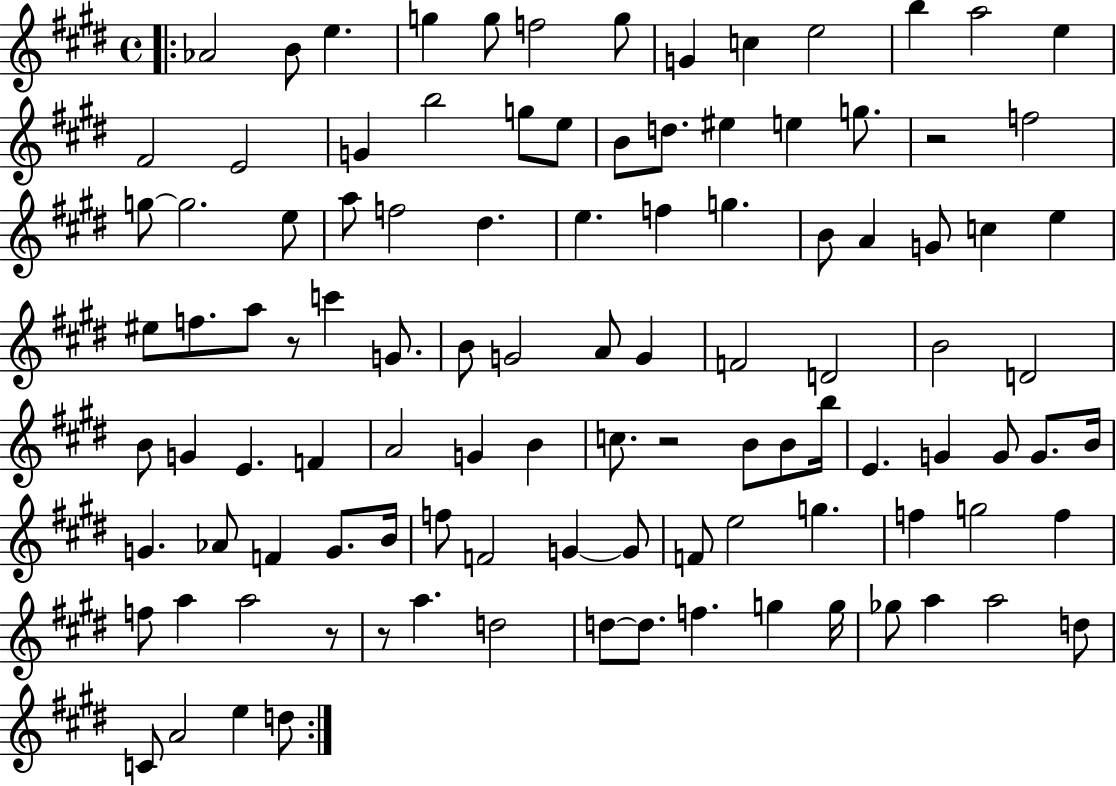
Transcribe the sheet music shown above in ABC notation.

X:1
T:
M:C
L:1/8
K:E
|: _A4 B e3 | =g2 =g =f4 =g | =G2 =c2 e4 | b2 a4 e2 |
F4 E4 | =G2 b4 =g e | B =d3/2 ^e2 =e2 =g3/2 | z4 =f4 |
=g- =g6 e | a =f4 d3 | e3 =f2 =g3 | B A2 =G =c2 e2 |
^e =f3/2 a z =c'2 =G3/2 | B =G4 A =G2 | =F4 =D4 | B4 =D4 |
B =G2 E3 =F2 | A4 =G2 B2 | =c3/2 z4 B B b/2 | E3 =G2 =G =G3/2 B/2 |
=G3 _A =F2 =G3/2 B/2 | =f =F4 =G2- =G | =F e4 =g3 | =f2 =g4 =f2 |
=f a2 a4 z | z a3 =d4 | =d- =d3/2 =f3 =g2 =g/2 | _g a2 a4 =d |
=C A4 e2 =d :|